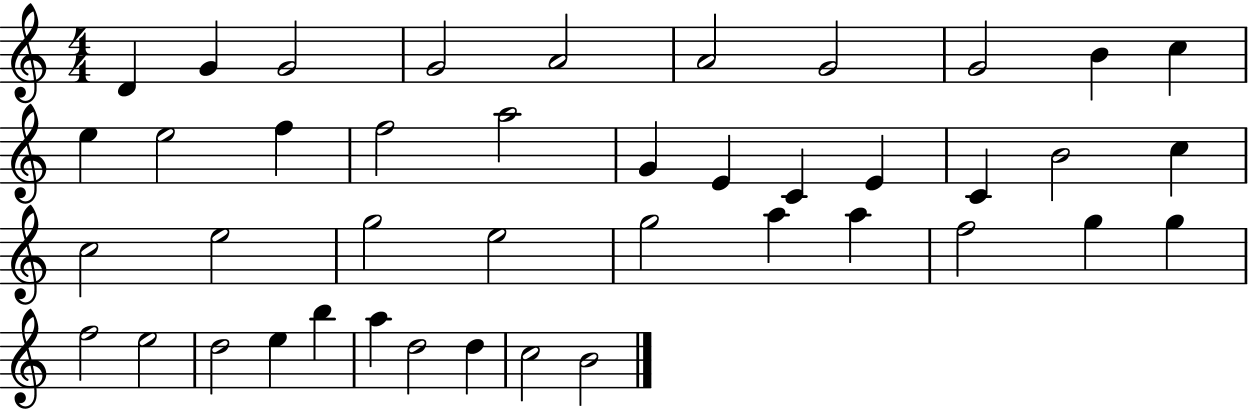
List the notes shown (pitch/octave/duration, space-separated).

D4/q G4/q G4/h G4/h A4/h A4/h G4/h G4/h B4/q C5/q E5/q E5/h F5/q F5/h A5/h G4/q E4/q C4/q E4/q C4/q B4/h C5/q C5/h E5/h G5/h E5/h G5/h A5/q A5/q F5/h G5/q G5/q F5/h E5/h D5/h E5/q B5/q A5/q D5/h D5/q C5/h B4/h